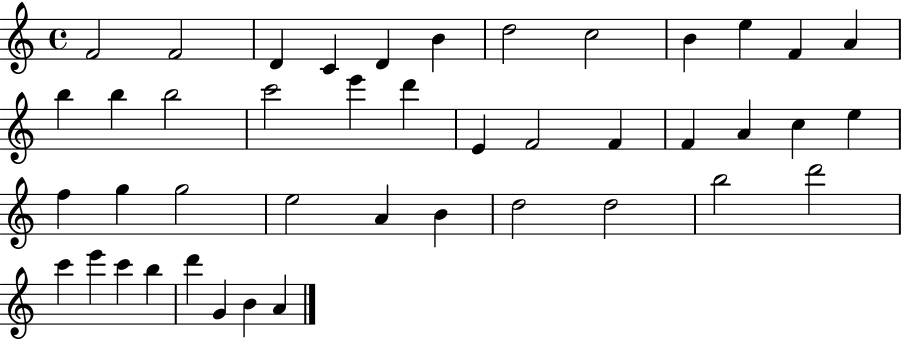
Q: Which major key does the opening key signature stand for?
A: C major